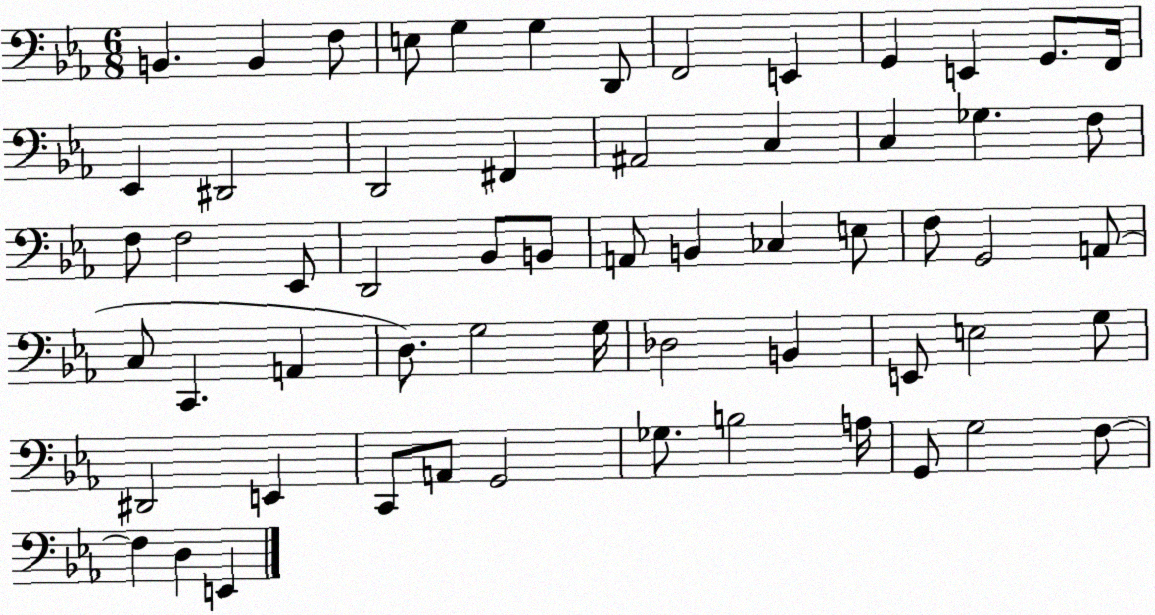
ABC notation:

X:1
T:
M:6/8
L:1/8
K:Eb clef=bass
=B,,3 =B,,2 F, | =E, G,2 G,2 D,, | F,,4 =E,,2 | G,,2 =E,,2 G,,3/2 F,,/2 |
E,,2 ^D,,4 | D,,4 ^F,,2 | ^A,,4 C,2 | C,2 _G,3 F, |
F, F,4 E,, | D,,4 B,, =B,, | =A,, =B,,2 _C,2 =E, | F, G,,4 (=A,, |
C, C,,3 =A,,2 | D,3/2) G,4 G,/2 | _D,4 =B,,2 | =E,, =E,4 G, |
^D,,4 =E,,2 | C,, =A,, G,,4 | _G,3/2 =B,4 =A,/2 | G,, G,4 F,- |
F,2 D,2 =E,,2 |]